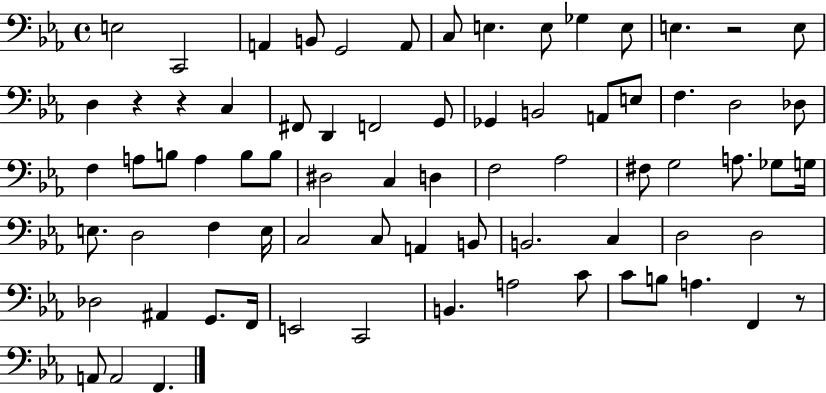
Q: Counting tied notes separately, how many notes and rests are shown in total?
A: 74